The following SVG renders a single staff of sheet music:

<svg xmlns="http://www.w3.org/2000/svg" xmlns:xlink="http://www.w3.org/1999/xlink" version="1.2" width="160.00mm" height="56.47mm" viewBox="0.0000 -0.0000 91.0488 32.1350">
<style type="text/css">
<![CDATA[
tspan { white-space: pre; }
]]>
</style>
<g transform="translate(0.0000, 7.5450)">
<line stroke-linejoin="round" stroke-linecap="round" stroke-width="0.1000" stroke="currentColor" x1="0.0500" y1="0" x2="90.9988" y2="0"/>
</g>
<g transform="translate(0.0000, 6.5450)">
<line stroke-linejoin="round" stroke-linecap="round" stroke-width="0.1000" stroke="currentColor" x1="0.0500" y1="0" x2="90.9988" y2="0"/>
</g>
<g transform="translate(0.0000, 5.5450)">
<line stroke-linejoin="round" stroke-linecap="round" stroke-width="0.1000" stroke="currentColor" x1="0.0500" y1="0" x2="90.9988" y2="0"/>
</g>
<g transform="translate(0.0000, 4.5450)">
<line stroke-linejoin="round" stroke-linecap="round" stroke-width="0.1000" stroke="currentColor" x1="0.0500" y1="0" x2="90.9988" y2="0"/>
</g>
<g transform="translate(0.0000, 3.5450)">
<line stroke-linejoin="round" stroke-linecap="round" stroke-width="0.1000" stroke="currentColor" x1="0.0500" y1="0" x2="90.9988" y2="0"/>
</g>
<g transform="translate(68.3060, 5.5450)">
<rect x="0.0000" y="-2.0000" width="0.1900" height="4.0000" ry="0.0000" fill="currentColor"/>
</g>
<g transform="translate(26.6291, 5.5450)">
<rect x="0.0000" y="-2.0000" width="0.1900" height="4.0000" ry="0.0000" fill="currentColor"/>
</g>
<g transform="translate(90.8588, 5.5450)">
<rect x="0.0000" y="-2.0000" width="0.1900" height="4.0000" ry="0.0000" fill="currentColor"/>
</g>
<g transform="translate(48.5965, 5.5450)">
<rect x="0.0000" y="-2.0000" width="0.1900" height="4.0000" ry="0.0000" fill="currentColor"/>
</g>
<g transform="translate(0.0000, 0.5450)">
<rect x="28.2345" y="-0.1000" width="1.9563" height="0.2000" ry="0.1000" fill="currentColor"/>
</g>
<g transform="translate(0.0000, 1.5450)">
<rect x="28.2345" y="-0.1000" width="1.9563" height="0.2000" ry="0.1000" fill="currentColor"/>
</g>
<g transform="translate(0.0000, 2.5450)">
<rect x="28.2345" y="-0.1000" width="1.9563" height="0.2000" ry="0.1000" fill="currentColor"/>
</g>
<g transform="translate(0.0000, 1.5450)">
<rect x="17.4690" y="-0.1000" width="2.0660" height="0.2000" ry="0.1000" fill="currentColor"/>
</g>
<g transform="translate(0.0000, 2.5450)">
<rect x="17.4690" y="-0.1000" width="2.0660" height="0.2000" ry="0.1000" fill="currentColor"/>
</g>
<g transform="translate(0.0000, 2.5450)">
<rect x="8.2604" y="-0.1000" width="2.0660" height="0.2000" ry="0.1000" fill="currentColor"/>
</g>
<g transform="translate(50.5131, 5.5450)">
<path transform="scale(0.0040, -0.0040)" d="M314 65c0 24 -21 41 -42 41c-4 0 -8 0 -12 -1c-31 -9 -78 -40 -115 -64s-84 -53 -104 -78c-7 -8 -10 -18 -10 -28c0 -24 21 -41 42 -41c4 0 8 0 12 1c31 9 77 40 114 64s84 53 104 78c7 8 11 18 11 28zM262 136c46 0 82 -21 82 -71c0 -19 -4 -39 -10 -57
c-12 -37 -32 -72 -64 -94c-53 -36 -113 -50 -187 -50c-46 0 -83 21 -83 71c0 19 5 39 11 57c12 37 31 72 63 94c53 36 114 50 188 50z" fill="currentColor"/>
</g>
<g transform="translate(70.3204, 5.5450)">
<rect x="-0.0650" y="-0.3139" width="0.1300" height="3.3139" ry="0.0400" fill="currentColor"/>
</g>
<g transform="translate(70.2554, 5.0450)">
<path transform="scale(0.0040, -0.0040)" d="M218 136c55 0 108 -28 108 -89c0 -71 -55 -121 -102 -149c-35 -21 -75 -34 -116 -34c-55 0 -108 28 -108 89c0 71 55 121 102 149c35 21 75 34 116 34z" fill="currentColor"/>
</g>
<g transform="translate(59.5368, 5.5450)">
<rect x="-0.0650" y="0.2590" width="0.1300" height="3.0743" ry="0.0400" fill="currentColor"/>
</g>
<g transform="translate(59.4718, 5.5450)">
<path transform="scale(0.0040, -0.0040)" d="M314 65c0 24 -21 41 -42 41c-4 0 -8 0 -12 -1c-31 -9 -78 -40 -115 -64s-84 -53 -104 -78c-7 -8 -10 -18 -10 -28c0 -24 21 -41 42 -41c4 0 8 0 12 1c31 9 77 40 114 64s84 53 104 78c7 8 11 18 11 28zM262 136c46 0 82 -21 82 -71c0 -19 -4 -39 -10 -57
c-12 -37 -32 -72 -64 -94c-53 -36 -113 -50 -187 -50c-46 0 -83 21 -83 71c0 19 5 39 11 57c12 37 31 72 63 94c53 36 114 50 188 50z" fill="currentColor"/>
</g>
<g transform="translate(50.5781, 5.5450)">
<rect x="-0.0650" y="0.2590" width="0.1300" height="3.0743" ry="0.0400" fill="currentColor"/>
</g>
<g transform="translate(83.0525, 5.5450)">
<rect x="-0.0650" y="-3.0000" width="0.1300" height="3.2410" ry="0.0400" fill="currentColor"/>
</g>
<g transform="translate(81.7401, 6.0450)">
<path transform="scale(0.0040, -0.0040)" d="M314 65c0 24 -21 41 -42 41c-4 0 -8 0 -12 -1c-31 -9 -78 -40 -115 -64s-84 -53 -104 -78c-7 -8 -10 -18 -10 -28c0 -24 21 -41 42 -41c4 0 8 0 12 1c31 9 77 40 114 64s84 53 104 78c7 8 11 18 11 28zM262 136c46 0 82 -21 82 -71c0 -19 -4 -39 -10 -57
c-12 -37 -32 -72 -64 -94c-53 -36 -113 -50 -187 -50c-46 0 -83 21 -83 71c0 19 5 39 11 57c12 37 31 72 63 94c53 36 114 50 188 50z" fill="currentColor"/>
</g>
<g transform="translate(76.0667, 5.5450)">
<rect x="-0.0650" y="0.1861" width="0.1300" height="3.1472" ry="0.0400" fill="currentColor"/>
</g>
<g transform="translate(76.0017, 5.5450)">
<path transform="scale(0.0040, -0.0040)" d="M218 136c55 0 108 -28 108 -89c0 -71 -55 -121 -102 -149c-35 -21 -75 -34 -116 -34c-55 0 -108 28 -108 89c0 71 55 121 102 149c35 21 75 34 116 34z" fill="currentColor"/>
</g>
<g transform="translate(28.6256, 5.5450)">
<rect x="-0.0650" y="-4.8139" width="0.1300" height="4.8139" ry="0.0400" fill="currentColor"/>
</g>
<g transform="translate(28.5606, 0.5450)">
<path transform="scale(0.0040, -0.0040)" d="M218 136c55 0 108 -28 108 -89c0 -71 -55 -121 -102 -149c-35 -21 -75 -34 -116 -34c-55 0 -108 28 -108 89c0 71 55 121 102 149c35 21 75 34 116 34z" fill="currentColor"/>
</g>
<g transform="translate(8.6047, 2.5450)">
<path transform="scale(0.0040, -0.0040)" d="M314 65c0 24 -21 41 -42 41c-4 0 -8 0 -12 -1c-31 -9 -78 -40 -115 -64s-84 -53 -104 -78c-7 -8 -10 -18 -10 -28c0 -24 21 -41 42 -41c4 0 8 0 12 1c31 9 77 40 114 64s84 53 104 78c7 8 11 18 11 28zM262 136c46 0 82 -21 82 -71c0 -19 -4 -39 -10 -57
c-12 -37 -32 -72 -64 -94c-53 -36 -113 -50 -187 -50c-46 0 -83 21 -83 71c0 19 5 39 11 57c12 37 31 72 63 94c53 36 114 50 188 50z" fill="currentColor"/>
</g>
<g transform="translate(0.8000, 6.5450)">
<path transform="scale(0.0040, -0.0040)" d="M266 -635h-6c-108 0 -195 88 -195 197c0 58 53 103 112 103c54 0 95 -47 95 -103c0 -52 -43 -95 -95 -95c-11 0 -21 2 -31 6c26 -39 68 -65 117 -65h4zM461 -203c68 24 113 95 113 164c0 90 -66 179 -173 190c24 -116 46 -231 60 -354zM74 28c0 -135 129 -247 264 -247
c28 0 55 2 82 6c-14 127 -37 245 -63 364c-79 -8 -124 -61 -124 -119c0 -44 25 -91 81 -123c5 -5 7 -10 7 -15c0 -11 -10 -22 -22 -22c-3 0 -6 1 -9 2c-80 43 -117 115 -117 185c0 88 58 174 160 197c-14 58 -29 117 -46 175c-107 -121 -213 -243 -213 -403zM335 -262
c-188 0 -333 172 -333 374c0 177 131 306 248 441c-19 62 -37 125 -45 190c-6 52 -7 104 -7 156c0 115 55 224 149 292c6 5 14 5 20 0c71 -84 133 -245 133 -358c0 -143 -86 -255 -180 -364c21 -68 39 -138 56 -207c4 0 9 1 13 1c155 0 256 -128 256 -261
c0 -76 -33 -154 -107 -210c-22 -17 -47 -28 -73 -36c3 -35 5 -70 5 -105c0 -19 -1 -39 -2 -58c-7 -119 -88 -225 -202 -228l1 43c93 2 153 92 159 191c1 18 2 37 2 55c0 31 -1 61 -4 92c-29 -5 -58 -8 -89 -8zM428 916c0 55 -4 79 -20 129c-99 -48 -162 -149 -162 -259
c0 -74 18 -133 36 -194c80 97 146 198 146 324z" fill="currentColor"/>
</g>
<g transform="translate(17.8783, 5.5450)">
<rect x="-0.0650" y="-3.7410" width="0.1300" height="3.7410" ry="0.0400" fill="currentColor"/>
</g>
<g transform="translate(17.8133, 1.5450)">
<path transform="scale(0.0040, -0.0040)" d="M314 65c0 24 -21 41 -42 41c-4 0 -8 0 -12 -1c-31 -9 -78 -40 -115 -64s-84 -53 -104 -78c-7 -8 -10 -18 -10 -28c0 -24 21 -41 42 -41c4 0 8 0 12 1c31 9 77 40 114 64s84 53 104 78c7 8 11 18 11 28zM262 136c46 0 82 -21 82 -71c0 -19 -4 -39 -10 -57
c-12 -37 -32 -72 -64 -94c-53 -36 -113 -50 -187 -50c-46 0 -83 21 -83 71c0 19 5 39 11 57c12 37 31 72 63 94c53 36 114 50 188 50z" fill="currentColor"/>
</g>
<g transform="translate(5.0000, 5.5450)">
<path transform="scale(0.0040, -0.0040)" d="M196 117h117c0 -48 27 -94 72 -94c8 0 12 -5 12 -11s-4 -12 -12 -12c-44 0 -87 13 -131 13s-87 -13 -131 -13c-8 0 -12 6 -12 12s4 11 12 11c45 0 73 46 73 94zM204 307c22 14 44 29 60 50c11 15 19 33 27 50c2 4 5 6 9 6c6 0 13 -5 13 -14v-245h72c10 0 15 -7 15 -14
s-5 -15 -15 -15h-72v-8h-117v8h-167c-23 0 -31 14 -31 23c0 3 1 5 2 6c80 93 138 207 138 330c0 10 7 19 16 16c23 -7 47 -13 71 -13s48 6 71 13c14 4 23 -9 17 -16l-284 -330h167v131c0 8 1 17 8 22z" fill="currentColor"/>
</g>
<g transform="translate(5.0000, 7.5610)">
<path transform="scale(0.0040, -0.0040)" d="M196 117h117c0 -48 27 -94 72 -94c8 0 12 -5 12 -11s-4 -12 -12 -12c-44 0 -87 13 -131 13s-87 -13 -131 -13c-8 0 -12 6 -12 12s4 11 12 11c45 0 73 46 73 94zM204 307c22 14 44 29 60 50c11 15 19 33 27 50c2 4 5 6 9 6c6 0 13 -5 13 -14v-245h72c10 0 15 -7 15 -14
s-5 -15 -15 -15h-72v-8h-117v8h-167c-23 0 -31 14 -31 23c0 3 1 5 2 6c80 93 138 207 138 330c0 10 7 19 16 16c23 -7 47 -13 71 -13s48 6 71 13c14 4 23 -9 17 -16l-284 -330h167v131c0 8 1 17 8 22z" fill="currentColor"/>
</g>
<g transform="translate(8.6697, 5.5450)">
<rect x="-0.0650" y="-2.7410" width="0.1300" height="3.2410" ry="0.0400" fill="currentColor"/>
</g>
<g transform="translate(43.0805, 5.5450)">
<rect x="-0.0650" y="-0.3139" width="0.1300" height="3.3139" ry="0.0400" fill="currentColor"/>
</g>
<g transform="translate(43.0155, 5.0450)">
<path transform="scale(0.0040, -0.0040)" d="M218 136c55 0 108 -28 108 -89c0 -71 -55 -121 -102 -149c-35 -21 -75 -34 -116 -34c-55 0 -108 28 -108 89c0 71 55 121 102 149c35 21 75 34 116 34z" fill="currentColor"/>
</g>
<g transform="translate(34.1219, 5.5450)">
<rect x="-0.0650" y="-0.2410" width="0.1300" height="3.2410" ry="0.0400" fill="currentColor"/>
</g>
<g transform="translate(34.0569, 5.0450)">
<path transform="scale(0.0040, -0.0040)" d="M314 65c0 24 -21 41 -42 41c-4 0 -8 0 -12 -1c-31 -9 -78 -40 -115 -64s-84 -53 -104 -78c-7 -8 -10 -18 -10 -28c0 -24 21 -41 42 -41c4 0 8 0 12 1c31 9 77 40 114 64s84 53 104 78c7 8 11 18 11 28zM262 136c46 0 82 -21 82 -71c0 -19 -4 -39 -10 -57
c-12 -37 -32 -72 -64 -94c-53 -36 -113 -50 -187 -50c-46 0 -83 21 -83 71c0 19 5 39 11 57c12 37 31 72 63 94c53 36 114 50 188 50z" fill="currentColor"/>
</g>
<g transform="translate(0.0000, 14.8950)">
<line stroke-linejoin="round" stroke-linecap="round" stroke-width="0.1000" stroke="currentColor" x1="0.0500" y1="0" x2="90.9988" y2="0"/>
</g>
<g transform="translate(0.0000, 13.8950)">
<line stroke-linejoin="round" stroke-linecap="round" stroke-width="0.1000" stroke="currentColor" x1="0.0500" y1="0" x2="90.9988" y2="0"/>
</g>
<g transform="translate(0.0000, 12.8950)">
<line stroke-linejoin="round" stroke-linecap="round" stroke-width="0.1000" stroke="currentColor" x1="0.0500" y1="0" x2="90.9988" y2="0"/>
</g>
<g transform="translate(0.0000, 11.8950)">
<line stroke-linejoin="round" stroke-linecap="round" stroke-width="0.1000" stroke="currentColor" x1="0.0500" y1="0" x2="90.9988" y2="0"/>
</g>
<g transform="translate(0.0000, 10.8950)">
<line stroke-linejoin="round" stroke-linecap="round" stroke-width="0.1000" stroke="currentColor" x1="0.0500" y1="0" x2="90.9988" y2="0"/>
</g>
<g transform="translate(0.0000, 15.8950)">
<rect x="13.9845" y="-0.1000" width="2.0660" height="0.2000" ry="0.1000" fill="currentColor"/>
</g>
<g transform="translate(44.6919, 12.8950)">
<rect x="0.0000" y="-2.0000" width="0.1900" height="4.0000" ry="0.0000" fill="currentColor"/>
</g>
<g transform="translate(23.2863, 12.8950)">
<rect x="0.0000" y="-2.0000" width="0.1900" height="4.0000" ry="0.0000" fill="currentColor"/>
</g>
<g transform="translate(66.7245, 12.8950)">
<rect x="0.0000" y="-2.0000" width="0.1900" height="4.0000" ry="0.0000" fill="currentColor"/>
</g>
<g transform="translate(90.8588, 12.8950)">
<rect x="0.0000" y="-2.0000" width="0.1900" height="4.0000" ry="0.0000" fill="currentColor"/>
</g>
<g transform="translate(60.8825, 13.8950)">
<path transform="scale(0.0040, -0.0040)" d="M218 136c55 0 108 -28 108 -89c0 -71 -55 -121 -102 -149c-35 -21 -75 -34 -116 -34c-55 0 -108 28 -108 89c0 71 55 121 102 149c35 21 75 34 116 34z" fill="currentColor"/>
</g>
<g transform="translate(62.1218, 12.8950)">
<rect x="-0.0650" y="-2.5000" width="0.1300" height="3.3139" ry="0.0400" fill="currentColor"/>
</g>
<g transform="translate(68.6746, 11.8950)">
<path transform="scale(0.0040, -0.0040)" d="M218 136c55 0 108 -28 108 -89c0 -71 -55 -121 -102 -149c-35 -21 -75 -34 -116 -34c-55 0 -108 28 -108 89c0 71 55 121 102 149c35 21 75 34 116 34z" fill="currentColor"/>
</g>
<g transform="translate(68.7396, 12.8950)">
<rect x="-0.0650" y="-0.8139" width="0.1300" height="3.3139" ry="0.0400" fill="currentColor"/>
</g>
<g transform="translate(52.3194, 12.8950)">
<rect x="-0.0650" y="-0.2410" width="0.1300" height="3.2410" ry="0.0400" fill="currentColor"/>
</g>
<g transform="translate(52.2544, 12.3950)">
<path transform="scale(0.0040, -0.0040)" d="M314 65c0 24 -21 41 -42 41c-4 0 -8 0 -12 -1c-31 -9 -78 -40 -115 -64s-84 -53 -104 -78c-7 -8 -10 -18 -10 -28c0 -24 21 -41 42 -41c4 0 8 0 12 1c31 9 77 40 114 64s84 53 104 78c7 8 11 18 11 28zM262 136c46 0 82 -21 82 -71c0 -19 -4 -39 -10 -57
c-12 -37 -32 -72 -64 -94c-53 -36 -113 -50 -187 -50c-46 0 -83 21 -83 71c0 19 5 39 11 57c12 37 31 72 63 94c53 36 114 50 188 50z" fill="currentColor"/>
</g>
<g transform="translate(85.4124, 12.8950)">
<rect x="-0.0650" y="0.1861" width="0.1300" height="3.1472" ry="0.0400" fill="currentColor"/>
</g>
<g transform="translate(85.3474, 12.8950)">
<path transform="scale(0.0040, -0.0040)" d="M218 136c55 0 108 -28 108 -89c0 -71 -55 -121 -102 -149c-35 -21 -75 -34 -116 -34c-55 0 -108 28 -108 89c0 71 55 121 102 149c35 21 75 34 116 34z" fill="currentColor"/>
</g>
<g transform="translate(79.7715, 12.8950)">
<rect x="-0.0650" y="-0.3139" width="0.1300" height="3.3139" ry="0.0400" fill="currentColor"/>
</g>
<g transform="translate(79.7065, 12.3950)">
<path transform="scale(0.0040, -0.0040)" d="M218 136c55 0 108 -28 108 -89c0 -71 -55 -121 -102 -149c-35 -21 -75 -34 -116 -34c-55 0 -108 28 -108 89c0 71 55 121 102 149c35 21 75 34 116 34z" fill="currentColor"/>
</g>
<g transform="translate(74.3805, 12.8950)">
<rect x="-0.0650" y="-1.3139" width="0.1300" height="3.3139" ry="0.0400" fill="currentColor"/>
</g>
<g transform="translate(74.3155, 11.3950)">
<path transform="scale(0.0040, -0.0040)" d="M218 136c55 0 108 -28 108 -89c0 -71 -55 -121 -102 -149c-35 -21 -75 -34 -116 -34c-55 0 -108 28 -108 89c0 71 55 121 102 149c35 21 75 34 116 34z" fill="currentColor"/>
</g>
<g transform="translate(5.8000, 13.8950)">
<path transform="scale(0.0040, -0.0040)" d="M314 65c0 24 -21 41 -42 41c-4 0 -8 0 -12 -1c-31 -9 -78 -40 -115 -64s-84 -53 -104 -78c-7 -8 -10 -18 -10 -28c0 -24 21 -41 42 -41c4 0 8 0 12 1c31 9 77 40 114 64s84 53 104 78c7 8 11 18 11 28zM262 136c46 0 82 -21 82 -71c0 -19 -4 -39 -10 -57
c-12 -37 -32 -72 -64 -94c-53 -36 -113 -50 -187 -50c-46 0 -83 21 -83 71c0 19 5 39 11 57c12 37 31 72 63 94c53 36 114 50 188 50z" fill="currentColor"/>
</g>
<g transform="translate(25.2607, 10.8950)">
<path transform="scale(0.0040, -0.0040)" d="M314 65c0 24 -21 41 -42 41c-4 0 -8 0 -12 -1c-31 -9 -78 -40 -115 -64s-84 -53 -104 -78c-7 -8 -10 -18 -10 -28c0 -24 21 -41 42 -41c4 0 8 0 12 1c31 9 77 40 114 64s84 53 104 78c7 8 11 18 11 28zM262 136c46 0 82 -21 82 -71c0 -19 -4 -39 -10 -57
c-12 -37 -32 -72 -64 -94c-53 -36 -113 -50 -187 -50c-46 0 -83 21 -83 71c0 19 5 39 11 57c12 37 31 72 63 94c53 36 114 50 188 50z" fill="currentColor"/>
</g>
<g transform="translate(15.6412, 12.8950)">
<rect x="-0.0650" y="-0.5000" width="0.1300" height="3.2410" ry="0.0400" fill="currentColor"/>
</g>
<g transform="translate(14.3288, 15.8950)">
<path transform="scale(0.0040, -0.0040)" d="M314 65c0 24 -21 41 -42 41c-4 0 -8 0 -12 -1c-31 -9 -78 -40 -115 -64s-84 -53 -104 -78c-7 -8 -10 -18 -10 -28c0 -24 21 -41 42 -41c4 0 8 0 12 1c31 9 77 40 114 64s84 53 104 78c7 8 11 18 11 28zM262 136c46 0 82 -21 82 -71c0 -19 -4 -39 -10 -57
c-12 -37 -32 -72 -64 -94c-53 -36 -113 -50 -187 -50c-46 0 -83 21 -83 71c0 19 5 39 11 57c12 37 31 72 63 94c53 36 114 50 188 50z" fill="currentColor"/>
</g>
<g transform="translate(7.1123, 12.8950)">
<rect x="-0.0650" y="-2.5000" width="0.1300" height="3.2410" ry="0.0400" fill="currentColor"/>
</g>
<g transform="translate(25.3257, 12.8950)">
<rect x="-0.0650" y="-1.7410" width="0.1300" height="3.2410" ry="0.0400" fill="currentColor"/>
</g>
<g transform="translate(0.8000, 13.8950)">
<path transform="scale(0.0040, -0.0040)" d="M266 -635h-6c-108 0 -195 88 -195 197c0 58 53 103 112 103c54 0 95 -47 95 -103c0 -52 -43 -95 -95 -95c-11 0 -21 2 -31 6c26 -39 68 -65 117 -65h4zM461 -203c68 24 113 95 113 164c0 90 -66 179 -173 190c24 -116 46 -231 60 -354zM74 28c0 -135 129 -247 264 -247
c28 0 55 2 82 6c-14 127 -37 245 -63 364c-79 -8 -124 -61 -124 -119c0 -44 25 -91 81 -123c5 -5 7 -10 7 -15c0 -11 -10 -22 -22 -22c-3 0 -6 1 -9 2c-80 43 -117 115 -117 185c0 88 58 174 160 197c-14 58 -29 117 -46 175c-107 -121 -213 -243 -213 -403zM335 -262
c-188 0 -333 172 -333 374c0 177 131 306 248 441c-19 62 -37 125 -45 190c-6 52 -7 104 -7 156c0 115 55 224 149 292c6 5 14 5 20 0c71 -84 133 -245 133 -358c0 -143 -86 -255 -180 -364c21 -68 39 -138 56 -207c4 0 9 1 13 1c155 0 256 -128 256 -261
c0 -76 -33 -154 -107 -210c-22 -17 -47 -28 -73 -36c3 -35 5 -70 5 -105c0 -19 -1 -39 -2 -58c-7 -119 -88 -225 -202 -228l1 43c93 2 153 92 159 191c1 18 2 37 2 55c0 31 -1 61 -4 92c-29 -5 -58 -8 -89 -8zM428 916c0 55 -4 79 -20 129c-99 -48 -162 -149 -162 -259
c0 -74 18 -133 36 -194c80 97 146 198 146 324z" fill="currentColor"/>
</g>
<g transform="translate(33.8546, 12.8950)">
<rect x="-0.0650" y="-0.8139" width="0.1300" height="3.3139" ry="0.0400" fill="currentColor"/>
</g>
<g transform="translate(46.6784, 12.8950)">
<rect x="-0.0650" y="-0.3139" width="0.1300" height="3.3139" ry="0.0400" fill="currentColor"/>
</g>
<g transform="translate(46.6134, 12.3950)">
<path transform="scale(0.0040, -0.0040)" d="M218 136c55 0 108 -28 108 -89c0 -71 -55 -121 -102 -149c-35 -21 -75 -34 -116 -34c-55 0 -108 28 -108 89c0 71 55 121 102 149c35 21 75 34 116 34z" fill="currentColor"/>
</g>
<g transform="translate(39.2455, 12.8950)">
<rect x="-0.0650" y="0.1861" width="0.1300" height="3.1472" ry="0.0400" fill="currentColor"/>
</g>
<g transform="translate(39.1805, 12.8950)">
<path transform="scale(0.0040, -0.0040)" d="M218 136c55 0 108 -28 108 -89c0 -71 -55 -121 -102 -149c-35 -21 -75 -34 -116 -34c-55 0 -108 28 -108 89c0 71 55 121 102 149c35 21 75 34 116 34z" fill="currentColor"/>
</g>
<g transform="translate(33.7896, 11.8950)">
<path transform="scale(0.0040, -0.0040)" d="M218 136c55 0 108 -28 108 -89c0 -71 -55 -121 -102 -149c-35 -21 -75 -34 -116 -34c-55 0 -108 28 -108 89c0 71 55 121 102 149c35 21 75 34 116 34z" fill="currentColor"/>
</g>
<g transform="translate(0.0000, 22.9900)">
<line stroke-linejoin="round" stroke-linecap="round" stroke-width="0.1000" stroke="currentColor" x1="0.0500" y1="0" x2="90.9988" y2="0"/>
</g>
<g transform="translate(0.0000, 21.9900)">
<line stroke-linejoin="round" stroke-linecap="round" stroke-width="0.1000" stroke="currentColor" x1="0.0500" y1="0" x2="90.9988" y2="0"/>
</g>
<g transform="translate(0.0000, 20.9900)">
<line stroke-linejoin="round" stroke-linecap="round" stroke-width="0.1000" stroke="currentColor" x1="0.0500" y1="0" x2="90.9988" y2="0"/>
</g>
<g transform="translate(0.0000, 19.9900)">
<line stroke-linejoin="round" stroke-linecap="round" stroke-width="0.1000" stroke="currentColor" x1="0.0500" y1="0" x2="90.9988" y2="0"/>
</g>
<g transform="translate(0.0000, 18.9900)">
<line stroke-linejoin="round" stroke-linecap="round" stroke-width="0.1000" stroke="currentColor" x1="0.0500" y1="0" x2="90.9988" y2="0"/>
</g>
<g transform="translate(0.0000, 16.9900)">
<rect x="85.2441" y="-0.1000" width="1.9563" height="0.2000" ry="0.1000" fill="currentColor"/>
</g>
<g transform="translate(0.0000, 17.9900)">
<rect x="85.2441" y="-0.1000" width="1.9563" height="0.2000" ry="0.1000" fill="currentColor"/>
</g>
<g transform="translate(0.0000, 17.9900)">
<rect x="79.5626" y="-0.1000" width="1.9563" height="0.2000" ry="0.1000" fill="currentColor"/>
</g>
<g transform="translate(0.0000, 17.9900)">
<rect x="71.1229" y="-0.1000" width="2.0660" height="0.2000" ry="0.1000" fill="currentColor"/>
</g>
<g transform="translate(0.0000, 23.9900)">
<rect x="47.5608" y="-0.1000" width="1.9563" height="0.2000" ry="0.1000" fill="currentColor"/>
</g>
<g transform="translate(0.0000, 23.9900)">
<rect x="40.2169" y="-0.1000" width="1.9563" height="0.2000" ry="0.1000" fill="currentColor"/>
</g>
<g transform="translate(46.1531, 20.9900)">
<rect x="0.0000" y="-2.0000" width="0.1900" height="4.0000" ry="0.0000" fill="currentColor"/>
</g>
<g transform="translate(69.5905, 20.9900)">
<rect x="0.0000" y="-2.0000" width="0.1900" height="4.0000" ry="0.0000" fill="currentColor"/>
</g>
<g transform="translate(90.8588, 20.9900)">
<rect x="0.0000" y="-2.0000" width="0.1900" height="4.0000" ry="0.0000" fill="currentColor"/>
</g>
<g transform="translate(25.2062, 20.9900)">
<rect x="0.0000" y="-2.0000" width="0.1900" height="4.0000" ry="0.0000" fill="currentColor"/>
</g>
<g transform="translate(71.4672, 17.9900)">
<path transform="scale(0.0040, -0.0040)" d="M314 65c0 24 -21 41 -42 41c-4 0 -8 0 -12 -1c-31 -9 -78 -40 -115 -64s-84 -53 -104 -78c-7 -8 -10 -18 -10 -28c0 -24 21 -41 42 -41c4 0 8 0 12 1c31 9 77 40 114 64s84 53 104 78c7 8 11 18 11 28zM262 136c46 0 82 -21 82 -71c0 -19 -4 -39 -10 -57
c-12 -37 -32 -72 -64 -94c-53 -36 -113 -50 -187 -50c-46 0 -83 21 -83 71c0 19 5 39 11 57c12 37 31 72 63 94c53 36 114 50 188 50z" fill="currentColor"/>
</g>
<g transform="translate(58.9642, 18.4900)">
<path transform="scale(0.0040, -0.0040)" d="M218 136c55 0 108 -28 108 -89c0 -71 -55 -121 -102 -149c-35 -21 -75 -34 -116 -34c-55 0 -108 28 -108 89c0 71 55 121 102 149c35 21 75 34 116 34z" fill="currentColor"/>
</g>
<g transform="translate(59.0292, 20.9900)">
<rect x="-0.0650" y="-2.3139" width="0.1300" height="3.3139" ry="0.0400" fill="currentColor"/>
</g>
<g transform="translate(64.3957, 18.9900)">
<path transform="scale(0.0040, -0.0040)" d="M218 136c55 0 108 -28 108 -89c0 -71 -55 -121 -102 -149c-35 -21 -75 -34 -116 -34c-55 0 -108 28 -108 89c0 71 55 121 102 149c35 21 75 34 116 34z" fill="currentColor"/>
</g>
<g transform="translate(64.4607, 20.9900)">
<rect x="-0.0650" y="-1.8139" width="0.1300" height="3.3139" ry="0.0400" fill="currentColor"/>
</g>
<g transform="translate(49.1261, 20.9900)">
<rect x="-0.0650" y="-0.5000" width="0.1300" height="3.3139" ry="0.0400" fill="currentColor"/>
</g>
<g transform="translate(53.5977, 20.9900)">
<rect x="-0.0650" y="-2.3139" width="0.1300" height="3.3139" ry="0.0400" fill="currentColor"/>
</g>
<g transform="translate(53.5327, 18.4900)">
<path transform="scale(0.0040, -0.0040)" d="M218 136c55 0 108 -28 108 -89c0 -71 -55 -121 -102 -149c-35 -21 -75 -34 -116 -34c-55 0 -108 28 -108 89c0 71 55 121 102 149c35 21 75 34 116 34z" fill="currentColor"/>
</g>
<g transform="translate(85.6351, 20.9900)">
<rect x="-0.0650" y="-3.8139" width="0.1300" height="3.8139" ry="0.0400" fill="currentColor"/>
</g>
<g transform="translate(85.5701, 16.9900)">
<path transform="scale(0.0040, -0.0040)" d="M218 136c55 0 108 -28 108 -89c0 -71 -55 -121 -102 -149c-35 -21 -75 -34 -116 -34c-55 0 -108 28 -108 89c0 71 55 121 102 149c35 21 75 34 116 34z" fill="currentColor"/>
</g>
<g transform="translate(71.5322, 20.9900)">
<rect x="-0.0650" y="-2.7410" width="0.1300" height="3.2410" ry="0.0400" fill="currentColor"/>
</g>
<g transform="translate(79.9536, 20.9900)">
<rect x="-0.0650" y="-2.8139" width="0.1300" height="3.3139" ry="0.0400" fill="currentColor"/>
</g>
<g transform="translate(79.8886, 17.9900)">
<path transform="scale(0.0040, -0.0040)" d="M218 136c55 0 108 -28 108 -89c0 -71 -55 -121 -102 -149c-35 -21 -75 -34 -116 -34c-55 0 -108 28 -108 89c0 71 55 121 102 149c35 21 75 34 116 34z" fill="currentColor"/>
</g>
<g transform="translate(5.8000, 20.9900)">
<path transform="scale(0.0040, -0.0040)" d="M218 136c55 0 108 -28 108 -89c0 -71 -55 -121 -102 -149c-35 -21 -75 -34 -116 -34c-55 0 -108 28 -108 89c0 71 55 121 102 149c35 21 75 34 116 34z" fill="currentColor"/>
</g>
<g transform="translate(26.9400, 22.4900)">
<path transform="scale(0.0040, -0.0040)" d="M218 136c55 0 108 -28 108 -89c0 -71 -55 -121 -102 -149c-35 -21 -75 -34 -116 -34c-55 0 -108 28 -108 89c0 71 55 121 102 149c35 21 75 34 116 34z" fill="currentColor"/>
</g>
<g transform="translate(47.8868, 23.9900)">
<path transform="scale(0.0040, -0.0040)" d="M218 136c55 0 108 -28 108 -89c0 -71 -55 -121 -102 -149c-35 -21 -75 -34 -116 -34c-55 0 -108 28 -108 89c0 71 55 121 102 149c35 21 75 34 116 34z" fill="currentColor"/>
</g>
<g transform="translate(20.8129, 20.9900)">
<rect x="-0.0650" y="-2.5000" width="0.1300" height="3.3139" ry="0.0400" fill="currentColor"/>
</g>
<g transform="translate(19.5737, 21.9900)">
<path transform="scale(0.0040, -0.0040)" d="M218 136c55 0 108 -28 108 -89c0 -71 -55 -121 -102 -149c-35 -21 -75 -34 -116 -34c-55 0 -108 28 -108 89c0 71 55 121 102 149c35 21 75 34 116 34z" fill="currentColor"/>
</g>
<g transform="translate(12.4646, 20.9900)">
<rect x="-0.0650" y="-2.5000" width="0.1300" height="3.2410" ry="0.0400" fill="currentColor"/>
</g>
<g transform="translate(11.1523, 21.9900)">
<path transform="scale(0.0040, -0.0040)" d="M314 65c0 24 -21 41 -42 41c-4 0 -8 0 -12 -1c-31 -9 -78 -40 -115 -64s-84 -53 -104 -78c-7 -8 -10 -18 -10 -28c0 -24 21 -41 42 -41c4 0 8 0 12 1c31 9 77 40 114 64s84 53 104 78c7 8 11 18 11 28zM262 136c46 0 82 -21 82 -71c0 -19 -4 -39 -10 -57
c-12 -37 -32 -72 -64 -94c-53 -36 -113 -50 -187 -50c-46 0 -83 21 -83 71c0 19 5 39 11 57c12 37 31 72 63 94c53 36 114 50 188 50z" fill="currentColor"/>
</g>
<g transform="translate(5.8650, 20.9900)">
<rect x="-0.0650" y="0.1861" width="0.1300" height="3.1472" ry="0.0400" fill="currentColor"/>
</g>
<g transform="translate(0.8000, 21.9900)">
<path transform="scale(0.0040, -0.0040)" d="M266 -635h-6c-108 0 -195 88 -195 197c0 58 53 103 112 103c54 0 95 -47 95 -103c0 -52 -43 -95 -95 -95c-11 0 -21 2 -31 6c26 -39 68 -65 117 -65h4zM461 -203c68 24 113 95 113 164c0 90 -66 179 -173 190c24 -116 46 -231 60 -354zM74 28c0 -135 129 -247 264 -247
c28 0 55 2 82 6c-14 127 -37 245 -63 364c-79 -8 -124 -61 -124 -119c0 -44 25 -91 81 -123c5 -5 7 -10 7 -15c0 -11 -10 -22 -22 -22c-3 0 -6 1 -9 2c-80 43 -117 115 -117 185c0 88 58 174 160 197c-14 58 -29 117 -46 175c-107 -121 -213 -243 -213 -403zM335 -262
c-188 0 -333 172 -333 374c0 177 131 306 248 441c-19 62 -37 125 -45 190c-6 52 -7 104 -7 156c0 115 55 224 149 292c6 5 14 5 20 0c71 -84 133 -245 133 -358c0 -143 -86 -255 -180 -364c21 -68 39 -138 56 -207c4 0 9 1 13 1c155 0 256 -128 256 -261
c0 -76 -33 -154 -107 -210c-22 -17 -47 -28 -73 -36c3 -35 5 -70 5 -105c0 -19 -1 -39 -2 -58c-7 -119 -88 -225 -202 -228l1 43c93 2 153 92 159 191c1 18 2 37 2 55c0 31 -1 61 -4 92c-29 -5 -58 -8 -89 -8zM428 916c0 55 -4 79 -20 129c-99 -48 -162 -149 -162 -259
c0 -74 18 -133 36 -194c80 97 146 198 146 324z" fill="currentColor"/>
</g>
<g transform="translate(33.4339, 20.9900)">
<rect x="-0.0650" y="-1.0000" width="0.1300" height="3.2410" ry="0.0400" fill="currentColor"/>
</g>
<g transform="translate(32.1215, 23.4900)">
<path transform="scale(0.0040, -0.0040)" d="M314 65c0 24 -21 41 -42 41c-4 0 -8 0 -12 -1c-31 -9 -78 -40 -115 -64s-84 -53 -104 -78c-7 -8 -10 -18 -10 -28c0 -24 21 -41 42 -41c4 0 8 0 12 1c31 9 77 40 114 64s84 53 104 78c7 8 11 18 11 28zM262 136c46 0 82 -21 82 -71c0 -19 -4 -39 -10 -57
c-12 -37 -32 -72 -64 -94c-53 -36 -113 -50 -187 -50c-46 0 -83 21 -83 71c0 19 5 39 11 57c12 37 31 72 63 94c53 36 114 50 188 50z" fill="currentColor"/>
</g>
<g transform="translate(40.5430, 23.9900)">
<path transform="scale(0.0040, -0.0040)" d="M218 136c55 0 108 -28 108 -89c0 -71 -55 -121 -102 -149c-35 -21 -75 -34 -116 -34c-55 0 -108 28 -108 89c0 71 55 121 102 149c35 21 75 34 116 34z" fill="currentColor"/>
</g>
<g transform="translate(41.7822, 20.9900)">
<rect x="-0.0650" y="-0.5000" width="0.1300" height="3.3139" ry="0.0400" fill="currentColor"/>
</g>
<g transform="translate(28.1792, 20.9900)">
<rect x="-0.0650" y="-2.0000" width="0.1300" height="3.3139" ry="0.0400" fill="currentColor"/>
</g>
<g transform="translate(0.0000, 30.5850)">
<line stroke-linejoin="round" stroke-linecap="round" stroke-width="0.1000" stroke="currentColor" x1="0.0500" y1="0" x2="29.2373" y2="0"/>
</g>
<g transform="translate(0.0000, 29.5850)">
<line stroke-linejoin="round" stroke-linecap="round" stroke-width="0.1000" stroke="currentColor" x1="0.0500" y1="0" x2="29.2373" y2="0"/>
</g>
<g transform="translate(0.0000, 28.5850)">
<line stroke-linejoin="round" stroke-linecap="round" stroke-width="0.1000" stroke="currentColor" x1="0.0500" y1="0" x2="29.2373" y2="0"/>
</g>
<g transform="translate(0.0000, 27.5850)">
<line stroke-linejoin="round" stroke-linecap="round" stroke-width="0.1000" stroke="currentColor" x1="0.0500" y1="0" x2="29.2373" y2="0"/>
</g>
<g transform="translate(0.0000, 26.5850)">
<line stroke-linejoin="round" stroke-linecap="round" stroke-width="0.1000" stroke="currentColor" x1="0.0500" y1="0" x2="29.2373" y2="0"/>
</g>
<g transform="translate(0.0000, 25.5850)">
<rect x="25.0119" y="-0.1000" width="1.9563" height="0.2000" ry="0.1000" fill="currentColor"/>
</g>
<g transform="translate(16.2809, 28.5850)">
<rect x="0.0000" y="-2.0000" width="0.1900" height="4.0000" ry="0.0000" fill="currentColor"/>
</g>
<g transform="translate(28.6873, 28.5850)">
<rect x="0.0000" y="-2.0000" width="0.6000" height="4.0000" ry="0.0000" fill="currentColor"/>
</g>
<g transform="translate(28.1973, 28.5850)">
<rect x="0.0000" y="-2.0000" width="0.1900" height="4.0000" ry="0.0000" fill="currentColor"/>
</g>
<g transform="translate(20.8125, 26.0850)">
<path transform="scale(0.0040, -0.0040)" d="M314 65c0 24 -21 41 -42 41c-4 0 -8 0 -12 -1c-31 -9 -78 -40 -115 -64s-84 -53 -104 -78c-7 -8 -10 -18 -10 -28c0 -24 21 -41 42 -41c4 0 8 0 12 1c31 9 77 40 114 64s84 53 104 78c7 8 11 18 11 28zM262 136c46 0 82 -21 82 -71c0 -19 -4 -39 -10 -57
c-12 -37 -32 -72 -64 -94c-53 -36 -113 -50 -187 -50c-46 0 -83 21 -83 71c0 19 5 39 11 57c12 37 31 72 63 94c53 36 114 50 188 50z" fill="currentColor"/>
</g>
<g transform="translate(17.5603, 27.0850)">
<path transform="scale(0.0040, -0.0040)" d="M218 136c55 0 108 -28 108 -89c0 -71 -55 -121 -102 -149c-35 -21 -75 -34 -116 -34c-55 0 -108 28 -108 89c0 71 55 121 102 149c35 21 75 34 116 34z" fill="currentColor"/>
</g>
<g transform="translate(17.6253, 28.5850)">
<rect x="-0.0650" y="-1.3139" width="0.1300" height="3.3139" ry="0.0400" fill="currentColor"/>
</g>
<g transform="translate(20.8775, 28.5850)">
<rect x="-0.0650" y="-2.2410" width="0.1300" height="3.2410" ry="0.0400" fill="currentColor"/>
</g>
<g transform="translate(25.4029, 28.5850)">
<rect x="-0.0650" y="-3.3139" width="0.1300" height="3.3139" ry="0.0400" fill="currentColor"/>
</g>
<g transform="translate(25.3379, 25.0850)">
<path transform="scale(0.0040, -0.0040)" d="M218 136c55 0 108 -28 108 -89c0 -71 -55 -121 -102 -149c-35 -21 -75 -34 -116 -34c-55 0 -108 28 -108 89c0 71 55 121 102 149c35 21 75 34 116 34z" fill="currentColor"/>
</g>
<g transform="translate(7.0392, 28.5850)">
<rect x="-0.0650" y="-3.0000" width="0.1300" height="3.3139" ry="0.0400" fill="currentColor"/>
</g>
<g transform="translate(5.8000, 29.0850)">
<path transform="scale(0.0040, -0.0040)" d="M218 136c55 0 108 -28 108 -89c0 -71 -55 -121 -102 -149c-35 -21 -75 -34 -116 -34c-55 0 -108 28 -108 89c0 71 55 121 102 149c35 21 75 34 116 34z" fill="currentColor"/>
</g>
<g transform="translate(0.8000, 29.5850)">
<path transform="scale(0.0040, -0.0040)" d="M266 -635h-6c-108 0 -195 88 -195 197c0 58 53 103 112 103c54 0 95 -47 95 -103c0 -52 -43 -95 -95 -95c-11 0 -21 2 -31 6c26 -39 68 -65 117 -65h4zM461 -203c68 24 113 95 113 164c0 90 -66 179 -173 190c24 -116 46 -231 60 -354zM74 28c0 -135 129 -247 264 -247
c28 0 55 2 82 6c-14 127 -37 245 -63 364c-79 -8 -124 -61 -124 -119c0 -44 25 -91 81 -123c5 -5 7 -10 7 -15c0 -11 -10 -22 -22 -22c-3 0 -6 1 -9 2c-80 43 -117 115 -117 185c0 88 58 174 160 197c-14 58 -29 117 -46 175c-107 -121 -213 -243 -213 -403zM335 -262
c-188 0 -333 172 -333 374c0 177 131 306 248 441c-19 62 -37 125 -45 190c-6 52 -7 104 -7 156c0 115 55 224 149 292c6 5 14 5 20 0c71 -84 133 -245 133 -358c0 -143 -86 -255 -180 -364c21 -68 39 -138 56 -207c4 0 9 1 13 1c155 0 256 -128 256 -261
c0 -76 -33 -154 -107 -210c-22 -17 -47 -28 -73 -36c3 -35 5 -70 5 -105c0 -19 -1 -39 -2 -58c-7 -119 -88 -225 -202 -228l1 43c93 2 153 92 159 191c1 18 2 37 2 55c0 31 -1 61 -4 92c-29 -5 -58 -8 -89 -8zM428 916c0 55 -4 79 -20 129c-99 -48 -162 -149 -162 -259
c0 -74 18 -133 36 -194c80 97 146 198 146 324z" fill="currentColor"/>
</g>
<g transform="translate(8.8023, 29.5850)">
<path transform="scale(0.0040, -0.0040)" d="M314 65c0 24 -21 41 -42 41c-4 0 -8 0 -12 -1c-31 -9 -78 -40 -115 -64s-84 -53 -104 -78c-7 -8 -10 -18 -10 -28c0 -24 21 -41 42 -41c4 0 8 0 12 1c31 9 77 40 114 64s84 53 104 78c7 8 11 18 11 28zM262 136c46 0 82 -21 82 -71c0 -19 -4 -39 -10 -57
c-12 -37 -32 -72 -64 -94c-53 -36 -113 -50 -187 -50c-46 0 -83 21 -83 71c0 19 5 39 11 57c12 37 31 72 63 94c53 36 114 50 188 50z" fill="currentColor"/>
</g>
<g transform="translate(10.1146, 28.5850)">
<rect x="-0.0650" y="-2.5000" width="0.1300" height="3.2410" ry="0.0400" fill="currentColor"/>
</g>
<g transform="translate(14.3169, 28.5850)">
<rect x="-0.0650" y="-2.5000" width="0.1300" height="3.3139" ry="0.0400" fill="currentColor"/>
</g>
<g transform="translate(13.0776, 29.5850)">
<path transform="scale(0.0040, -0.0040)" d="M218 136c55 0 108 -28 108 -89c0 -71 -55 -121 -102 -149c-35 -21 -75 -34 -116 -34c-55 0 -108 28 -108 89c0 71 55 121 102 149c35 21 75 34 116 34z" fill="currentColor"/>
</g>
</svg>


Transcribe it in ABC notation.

X:1
T:
M:4/4
L:1/8
K:C
a4 c'4 | e'2 c4 c2 | B4 B4 | c2 B2 A4 |
G4 C4 | f4 d2 B2 | c2 c4 G2 | d2 e2 c2 B2 |
B2 G4 G2 | F2 D4 C2 | C2 g2 g2 f2 | a4 a2 c'2 |
A2 G4 G2 | e2 g4 b2 |]